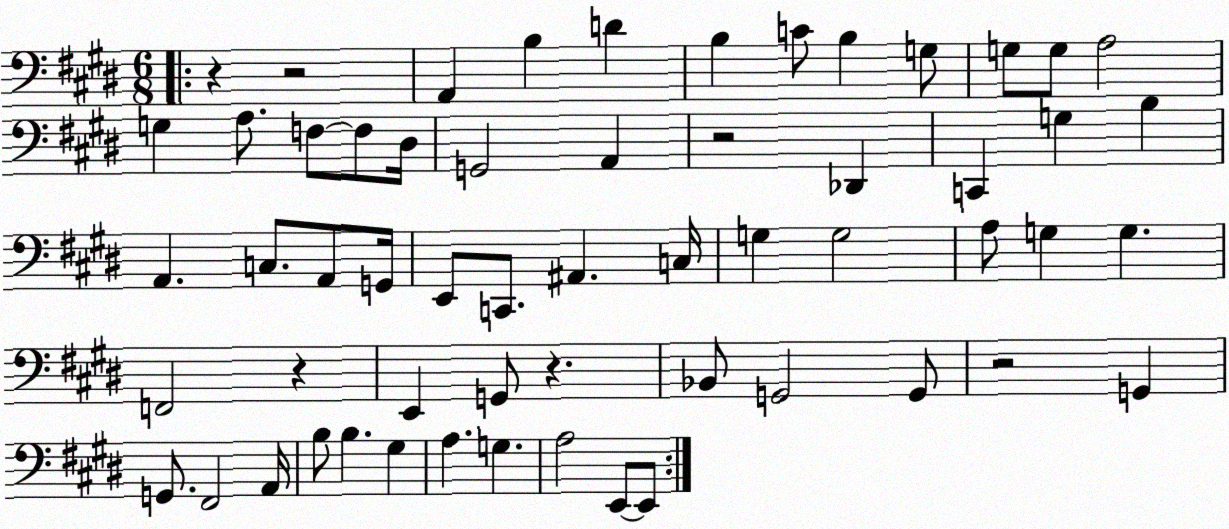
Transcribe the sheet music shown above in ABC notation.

X:1
T:
M:6/8
L:1/8
K:E clef=bass
|: z2 z4 | A,,2 B,2 =D2 | B,2 =C B,2 =G, | =G, =G, A,4 |
=G,2 A,3/2 =F,- =F, D,/2 | =G,,4 A,,2 | z4 _D,,2 | =C,,2 =G,2 B,2 |
A,,3 =C,3/2 A,, =G,,/2 | E,, =C,,3/2 ^A,,3 =C,/2 | =G,2 =G,4 | A, =G,2 =G,3 |
=F,,4 z2 | E,,2 =G,, z3 | _B,, =G,,4 =G,, | z4 =G,,2 |
=G,,3/2 F,,4 A,,/2 | B, B,3 G,2 | A,3 =G,3 | A,4 E,,- E,, :|